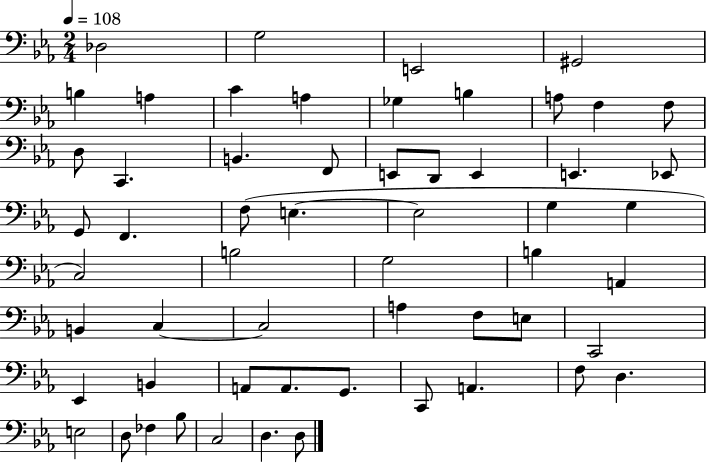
Db3/h G3/h E2/h G#2/h B3/q A3/q C4/q A3/q Gb3/q B3/q A3/e F3/q F3/e D3/e C2/q. B2/q. F2/e E2/e D2/e E2/q E2/q. Eb2/e G2/e F2/q. F3/e E3/q. E3/h G3/q G3/q C3/h B3/h G3/h B3/q A2/q B2/q C3/q C3/h A3/q F3/e E3/e C2/h Eb2/q B2/q A2/e A2/e. G2/e. C2/e A2/q. F3/e D3/q. E3/h D3/e Fb3/q Bb3/e C3/h D3/q. D3/e